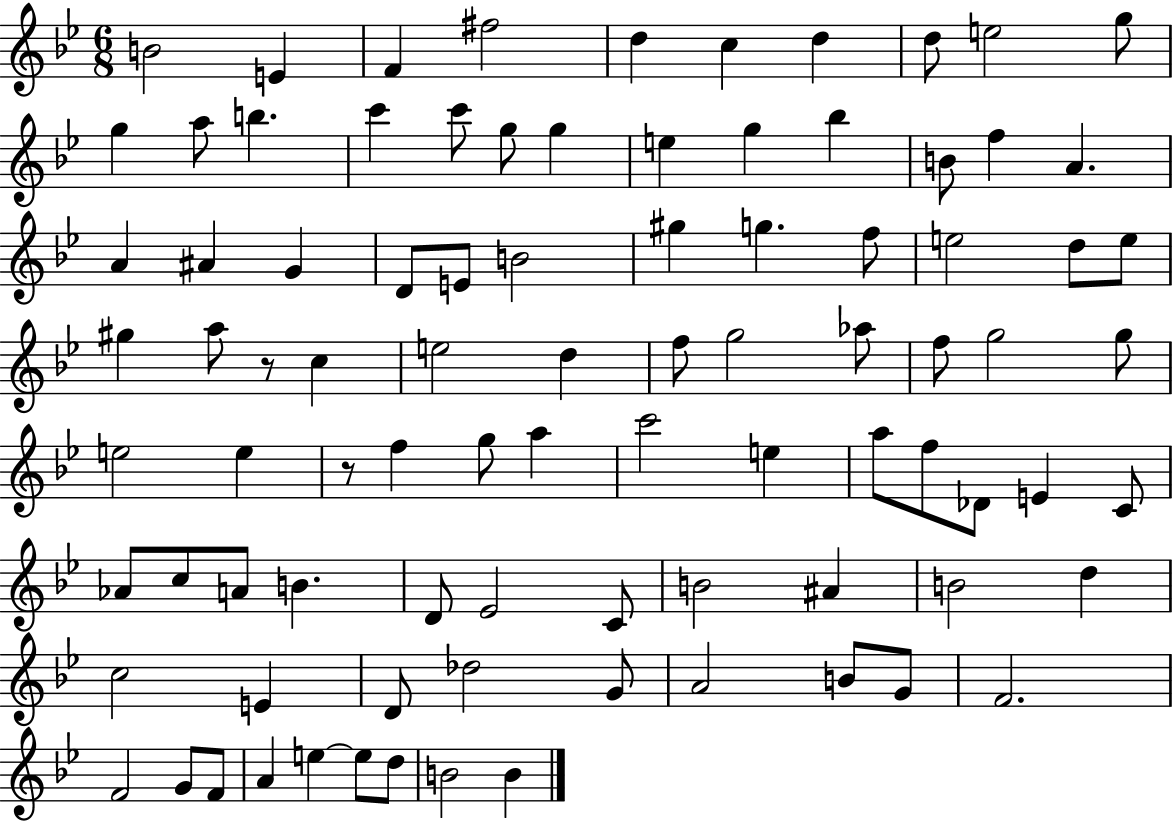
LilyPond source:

{
  \clef treble
  \numericTimeSignature
  \time 6/8
  \key bes \major
  b'2 e'4 | f'4 fis''2 | d''4 c''4 d''4 | d''8 e''2 g''8 | \break g''4 a''8 b''4. | c'''4 c'''8 g''8 g''4 | e''4 g''4 bes''4 | b'8 f''4 a'4. | \break a'4 ais'4 g'4 | d'8 e'8 b'2 | gis''4 g''4. f''8 | e''2 d''8 e''8 | \break gis''4 a''8 r8 c''4 | e''2 d''4 | f''8 g''2 aes''8 | f''8 g''2 g''8 | \break e''2 e''4 | r8 f''4 g''8 a''4 | c'''2 e''4 | a''8 f''8 des'8 e'4 c'8 | \break aes'8 c''8 a'8 b'4. | d'8 ees'2 c'8 | b'2 ais'4 | b'2 d''4 | \break c''2 e'4 | d'8 des''2 g'8 | a'2 b'8 g'8 | f'2. | \break f'2 g'8 f'8 | a'4 e''4~ e''8 d''8 | b'2 b'4 | \bar "|."
}